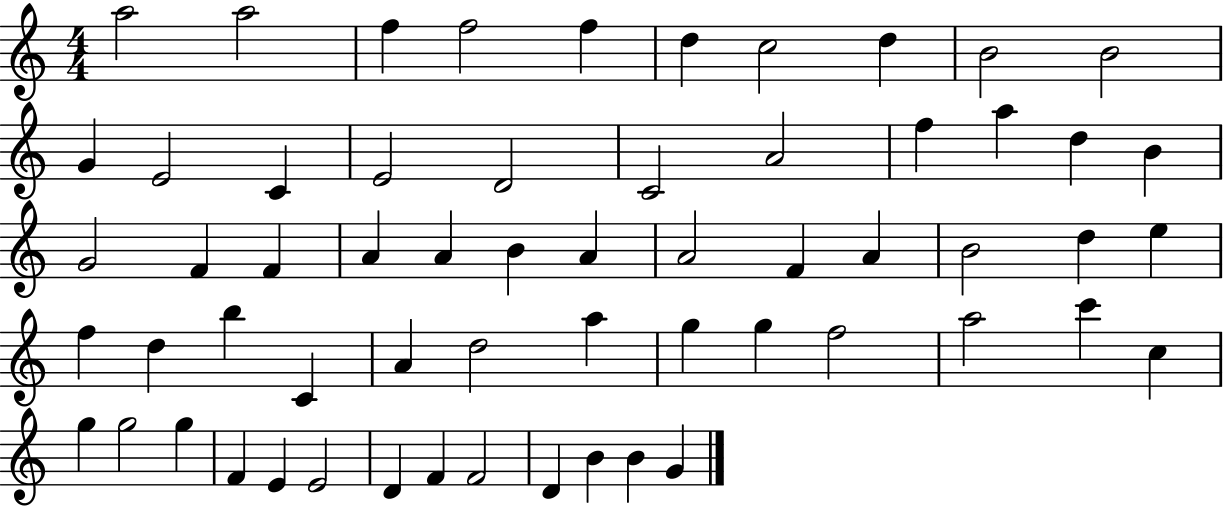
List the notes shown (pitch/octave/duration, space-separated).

A5/h A5/h F5/q F5/h F5/q D5/q C5/h D5/q B4/h B4/h G4/q E4/h C4/q E4/h D4/h C4/h A4/h F5/q A5/q D5/q B4/q G4/h F4/q F4/q A4/q A4/q B4/q A4/q A4/h F4/q A4/q B4/h D5/q E5/q F5/q D5/q B5/q C4/q A4/q D5/h A5/q G5/q G5/q F5/h A5/h C6/q C5/q G5/q G5/h G5/q F4/q E4/q E4/h D4/q F4/q F4/h D4/q B4/q B4/q G4/q